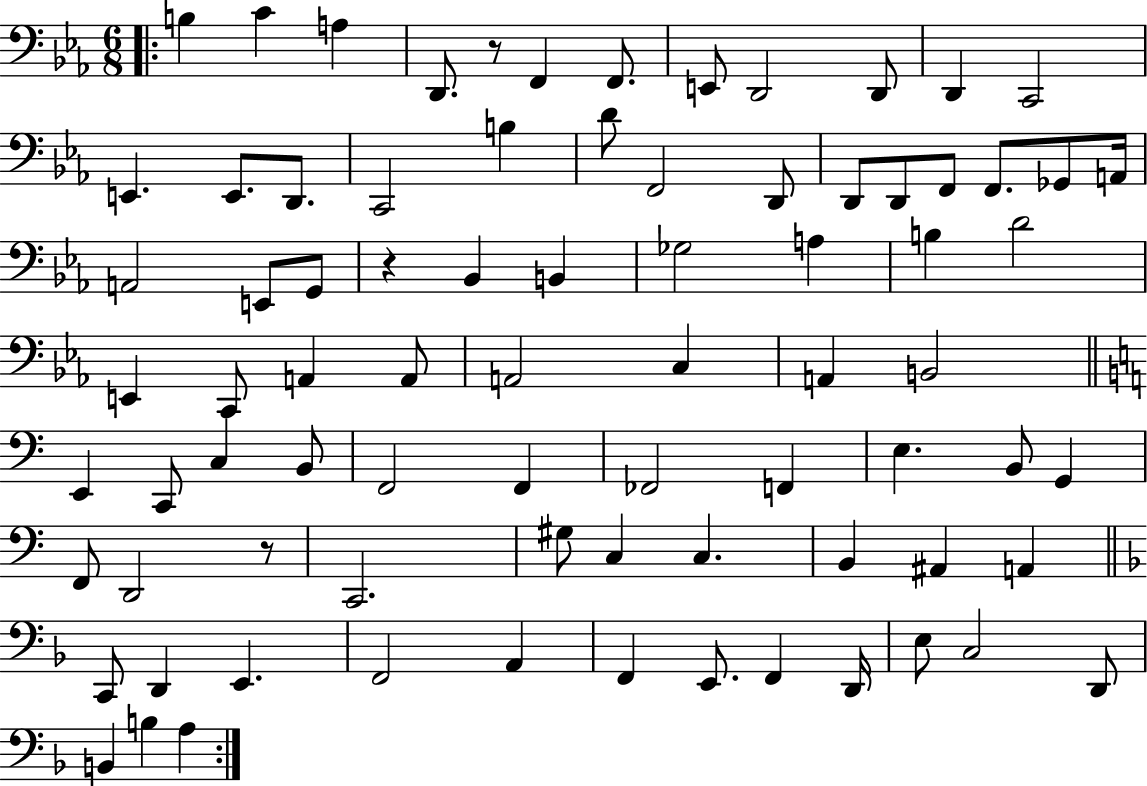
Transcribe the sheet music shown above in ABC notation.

X:1
T:
M:6/8
L:1/8
K:Eb clef=bass
|: =B,2 C2 =A,2 | D,,3/2 z F,,2 F,,3/2 | =E,, D,,4 D,, | D,,2 C,,4 |
=E,,3 =E,,3/2 D,,3/2 | C,,4 =B,2 | D F,,4 D,, | D,, D,, F,, F,,3/2 _G,, =A,,/2 |
=A,,4 =E,, G,, | z2 B,,2 =B,,2 | _G,4 =A,2 | =B,2 D4 |
=E,,2 C,, =A,,2 =A,, | =A,,4 C,2 | =A,,2 =B,,4 ||
K:C clef=bass
E,,2 C,, C,2 B,, | F,,4 F,,2 | _F,,4 =F,,2 | E,3 B,, G,,2 |
F,, D,,4 z | C,,6 | ^G, C,2 C,3 | B,,2 ^A,,2 =A,,2 ||
K:F clef=bass
C,, D,,2 E,,3 | F,,4 A,,2 | F,,2 E,,3/2 F,,2 D,,/2 | E, C,4 D,, |
=B,,2 =B,2 A,2 :|